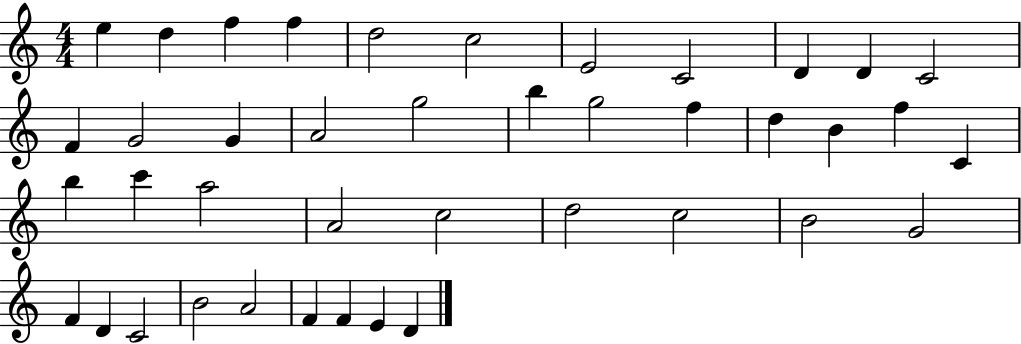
{
  \clef treble
  \numericTimeSignature
  \time 4/4
  \key c \major
  e''4 d''4 f''4 f''4 | d''2 c''2 | e'2 c'2 | d'4 d'4 c'2 | \break f'4 g'2 g'4 | a'2 g''2 | b''4 g''2 f''4 | d''4 b'4 f''4 c'4 | \break b''4 c'''4 a''2 | a'2 c''2 | d''2 c''2 | b'2 g'2 | \break f'4 d'4 c'2 | b'2 a'2 | f'4 f'4 e'4 d'4 | \bar "|."
}